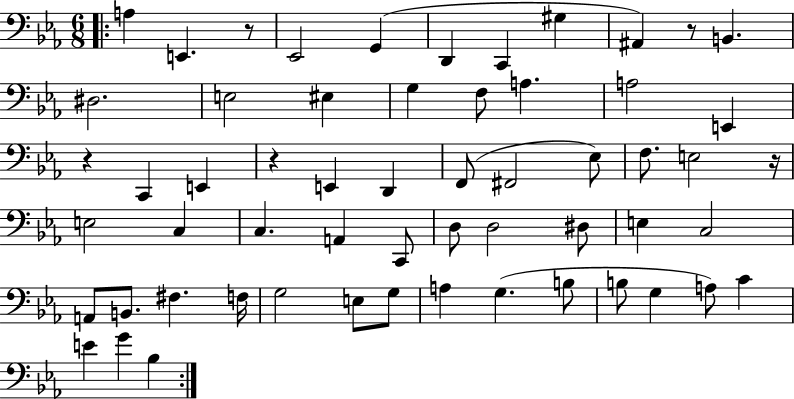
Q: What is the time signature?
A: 6/8